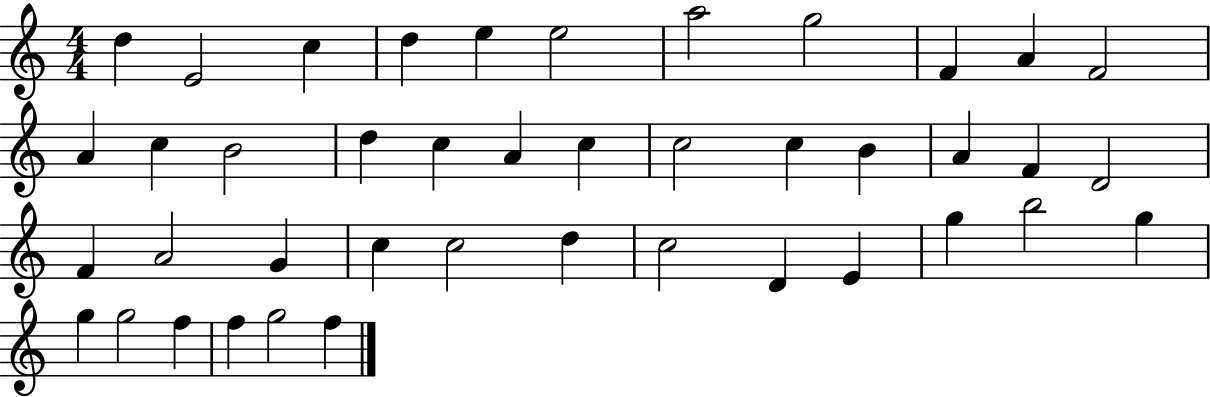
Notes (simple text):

D5/q E4/h C5/q D5/q E5/q E5/h A5/h G5/h F4/q A4/q F4/h A4/q C5/q B4/h D5/q C5/q A4/q C5/q C5/h C5/q B4/q A4/q F4/q D4/h F4/q A4/h G4/q C5/q C5/h D5/q C5/h D4/q E4/q G5/q B5/h G5/q G5/q G5/h F5/q F5/q G5/h F5/q